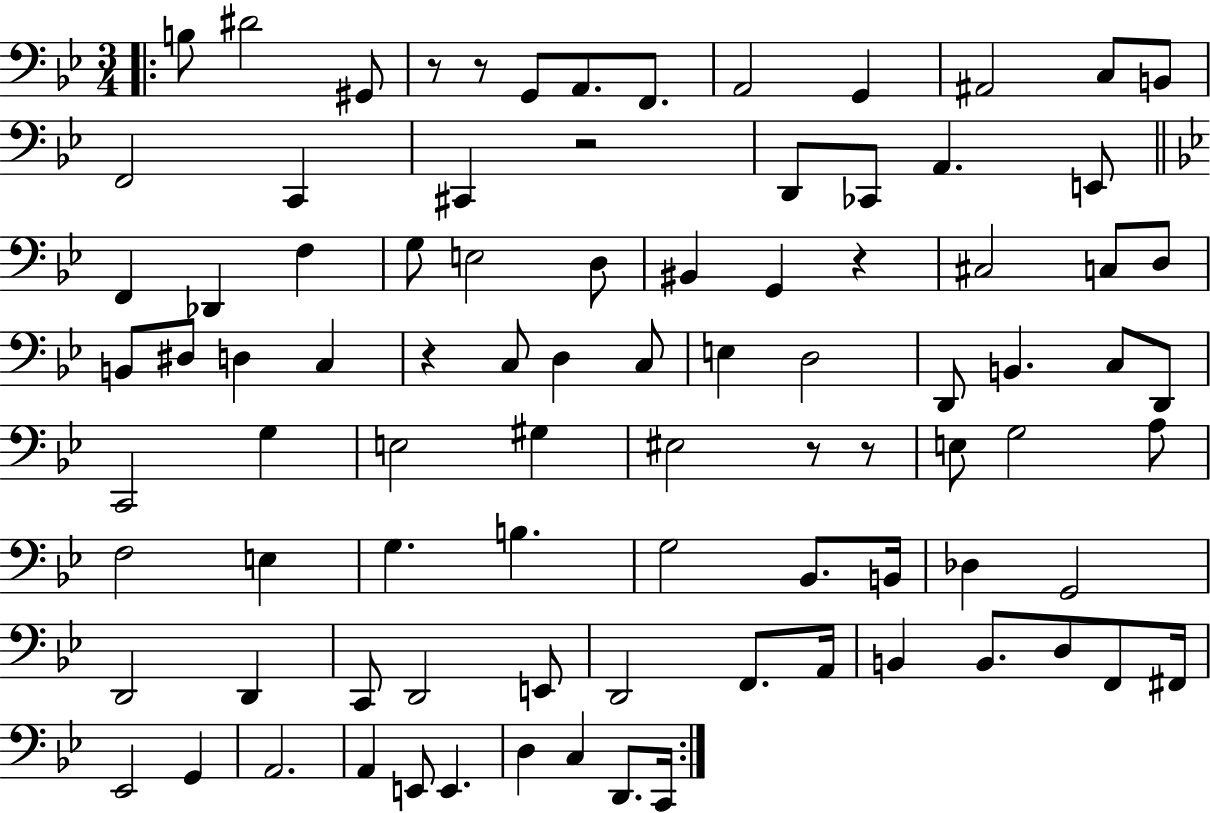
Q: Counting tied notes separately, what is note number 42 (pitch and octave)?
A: D2